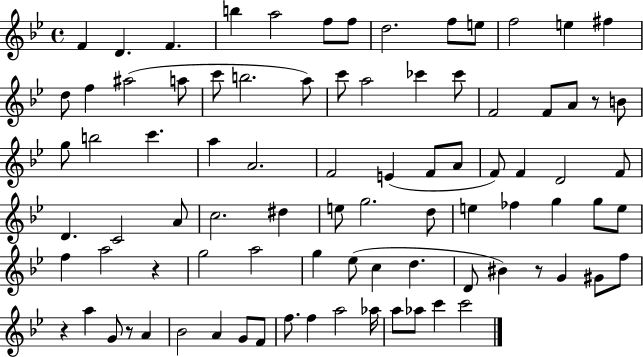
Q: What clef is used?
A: treble